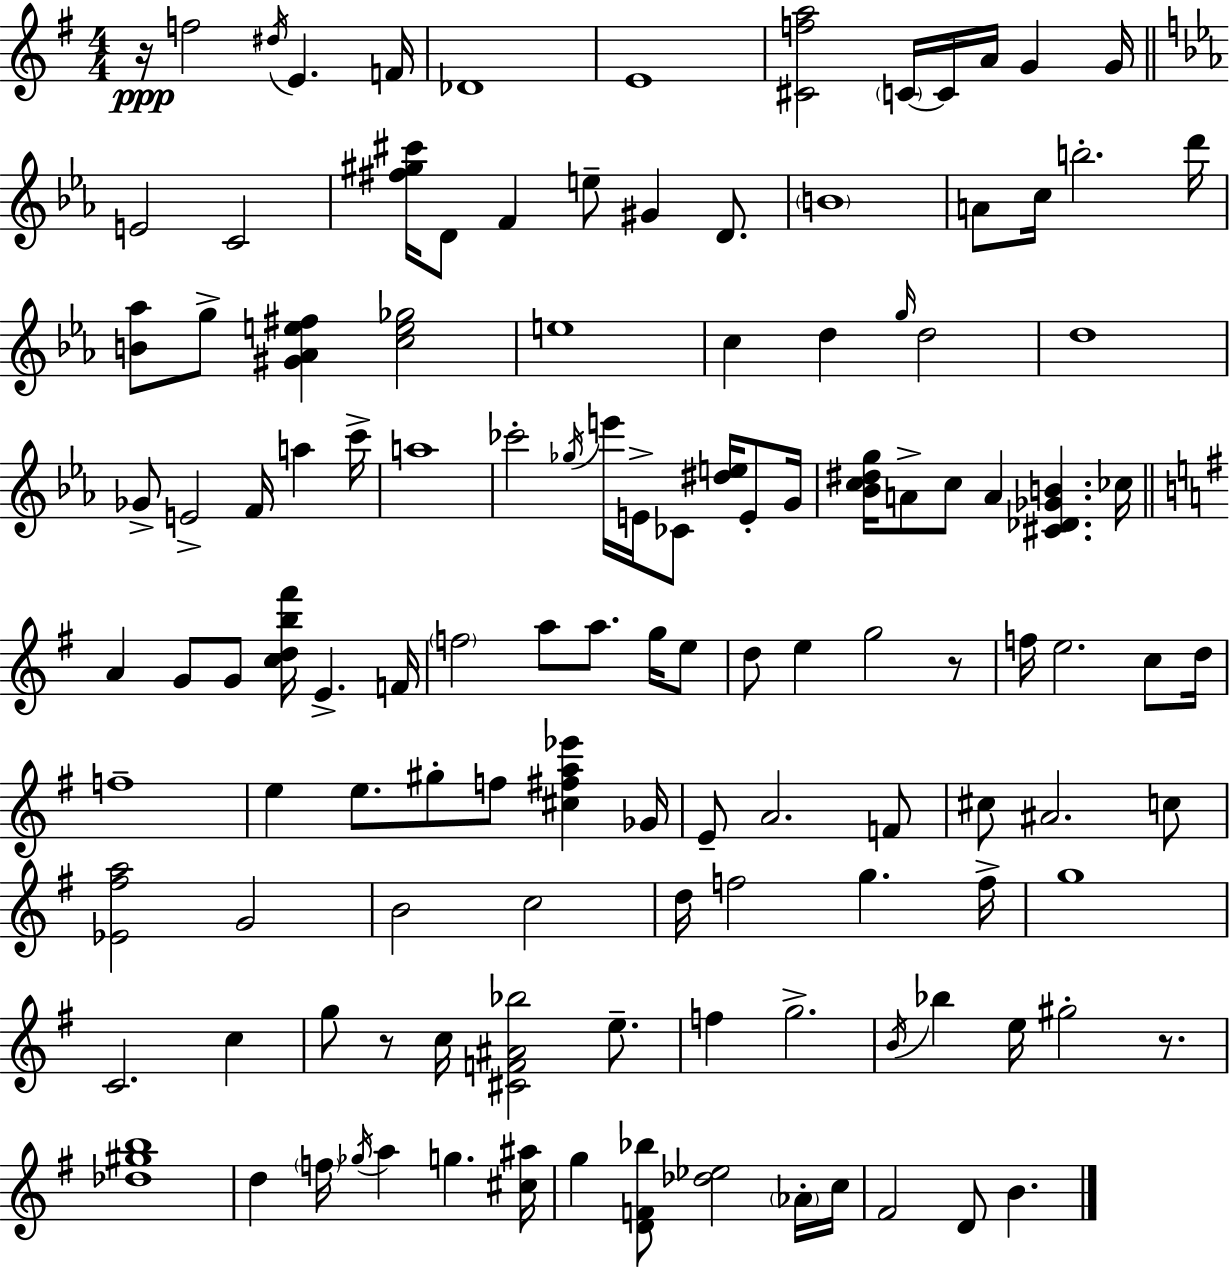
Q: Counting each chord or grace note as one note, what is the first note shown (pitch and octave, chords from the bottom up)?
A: F5